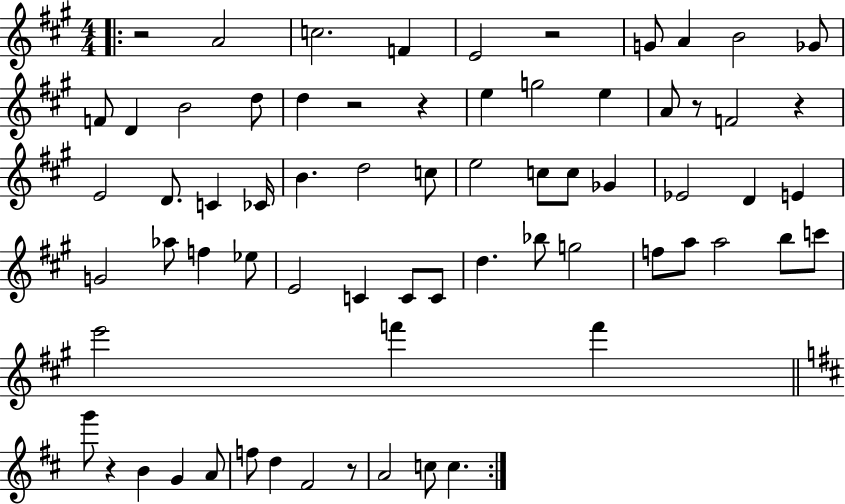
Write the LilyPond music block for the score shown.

{
  \clef treble
  \numericTimeSignature
  \time 4/4
  \key a \major
  \repeat volta 2 { \bar ".|:" r2 a'2 | c''2. f'4 | e'2 r2 | g'8 a'4 b'2 ges'8 | \break f'8 d'4 b'2 d''8 | d''4 r2 r4 | e''4 g''2 e''4 | a'8 r8 f'2 r4 | \break e'2 d'8. c'4 ces'16 | b'4. d''2 c''8 | e''2 c''8 c''8 ges'4 | ees'2 d'4 e'4 | \break g'2 aes''8 f''4 ees''8 | e'2 c'4 c'8 c'8 | d''4. bes''8 g''2 | f''8 a''8 a''2 b''8 c'''8 | \break e'''2 f'''4 f'''4 | \bar "||" \break \key b \minor g'''8 r4 b'4 g'4 a'8 | f''8 d''4 fis'2 r8 | a'2 c''8 c''4. | }
}